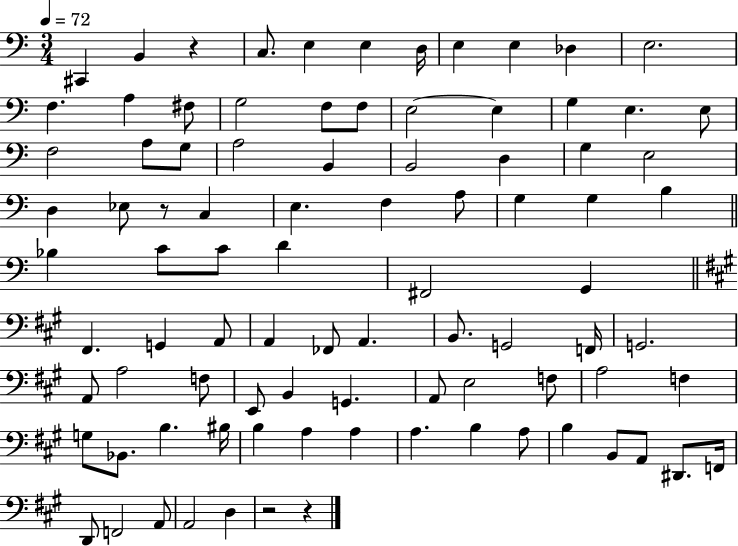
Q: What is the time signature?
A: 3/4